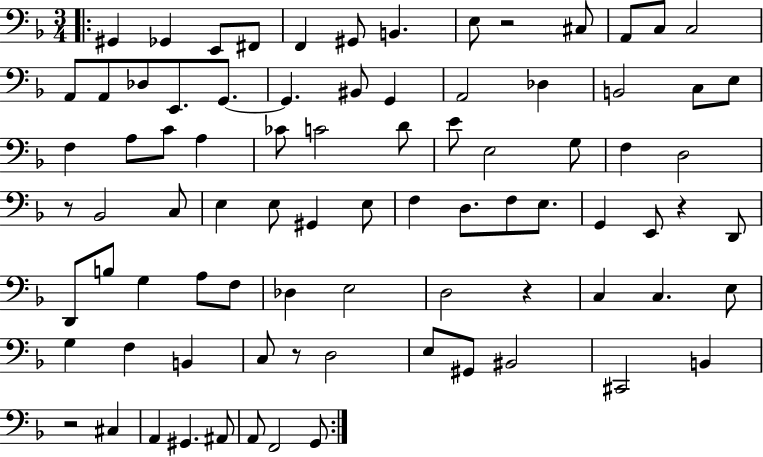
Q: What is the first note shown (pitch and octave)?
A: G#2